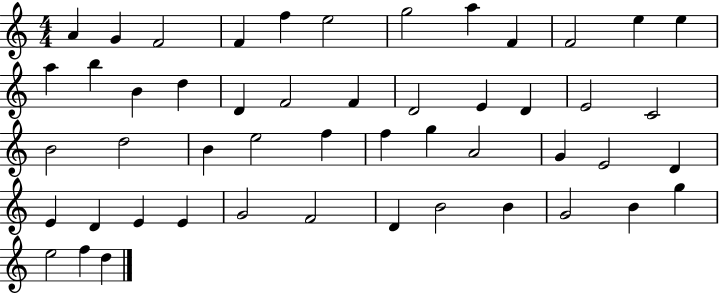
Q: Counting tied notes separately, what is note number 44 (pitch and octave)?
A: B4